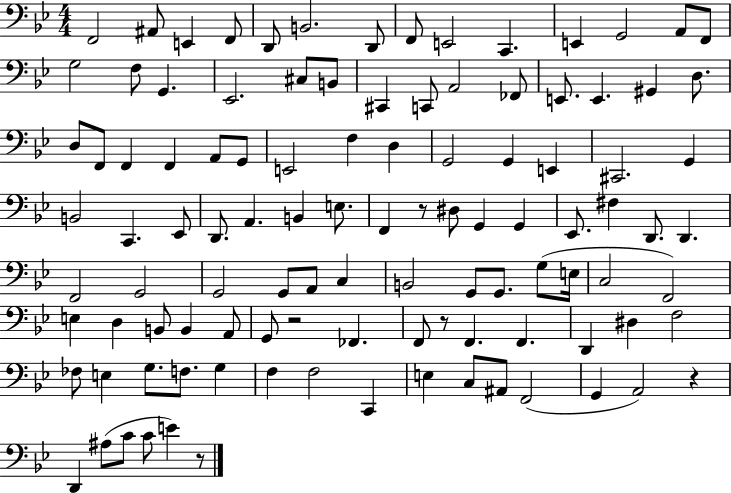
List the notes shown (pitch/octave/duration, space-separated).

F2/h A#2/e E2/q F2/e D2/e B2/h. D2/e F2/e E2/h C2/q. E2/q G2/h A2/e F2/e G3/h F3/e G2/q. Eb2/h. C#3/e B2/e C#2/q C2/e A2/h Fb2/e E2/e. E2/q. G#2/q D3/e. D3/e F2/e F2/q F2/q A2/e G2/e E2/h F3/q D3/q G2/h G2/q E2/q C#2/h. G2/q B2/h C2/q. Eb2/e D2/e. A2/q. B2/q E3/e. F2/q R/e D#3/e G2/q G2/q Eb2/e. F#3/q D2/e. D2/q. F2/h G2/h G2/h G2/e A2/e C3/q B2/h G2/e G2/e. G3/e E3/s C3/h F2/h E3/q D3/q B2/e B2/q A2/e G2/e R/h Fb2/q. F2/e R/e F2/q. F2/q. D2/q D#3/q F3/h Fb3/e E3/q G3/e. F3/e. G3/q F3/q F3/h C2/q E3/q C3/e A#2/e F2/h G2/q A2/h R/q D2/q A#3/e C4/e C4/e E4/q R/e